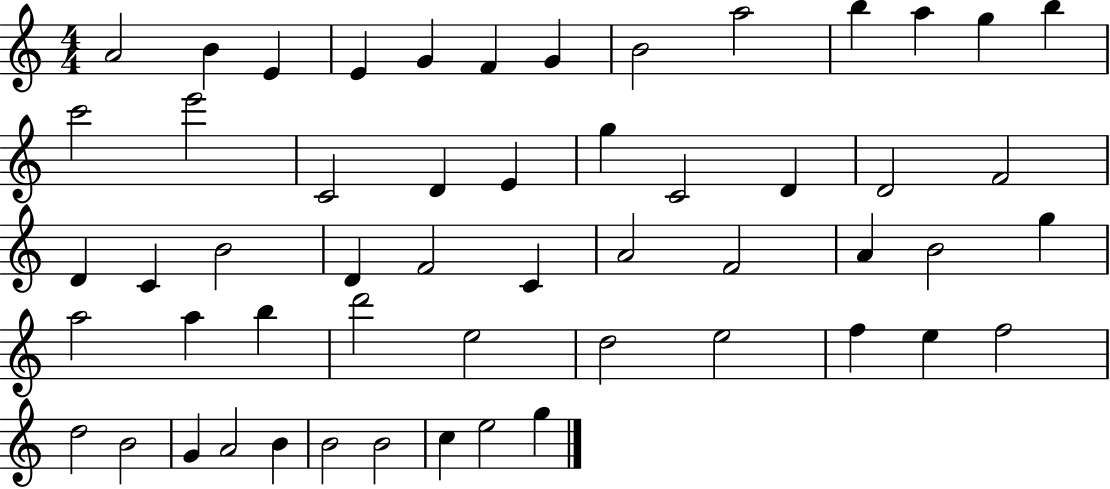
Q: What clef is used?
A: treble